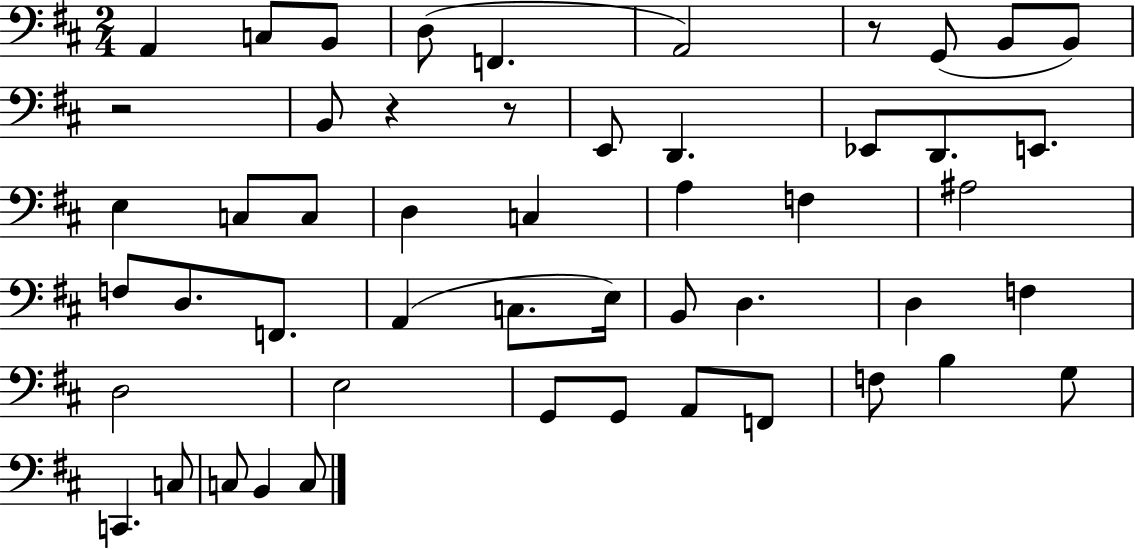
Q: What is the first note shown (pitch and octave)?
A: A2